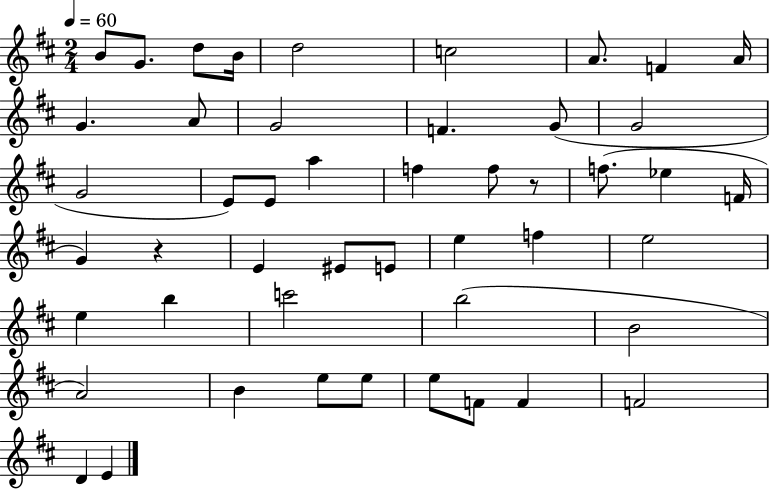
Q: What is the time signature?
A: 2/4